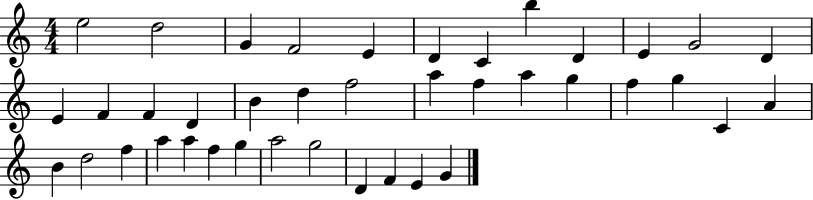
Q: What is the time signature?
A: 4/4